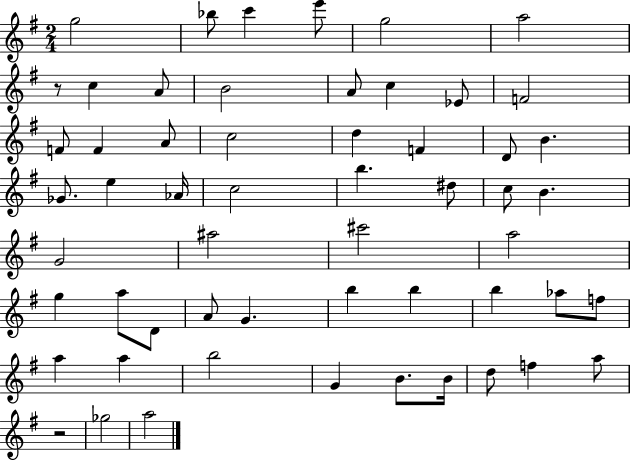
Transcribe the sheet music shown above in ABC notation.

X:1
T:
M:2/4
L:1/8
K:G
g4 | _b c'2 e' | g4 | a4 |
z c2 A | B4 | A c2 _E | =F4 |
=F =F2 A | c4 | d2 =F2 | D B3 |
_G3/2 e2 _A/2 | c4 | b3 ^d | c B3 |
G4 | ^a4 | ^c'4 | a4 |
g2 a D | A G3 | b2 b2 | b2 _a =f |
a2 a2 | b4 | G2 B3/2 B/2 | d =f2 a |
z4 | _g4 | a4 |]